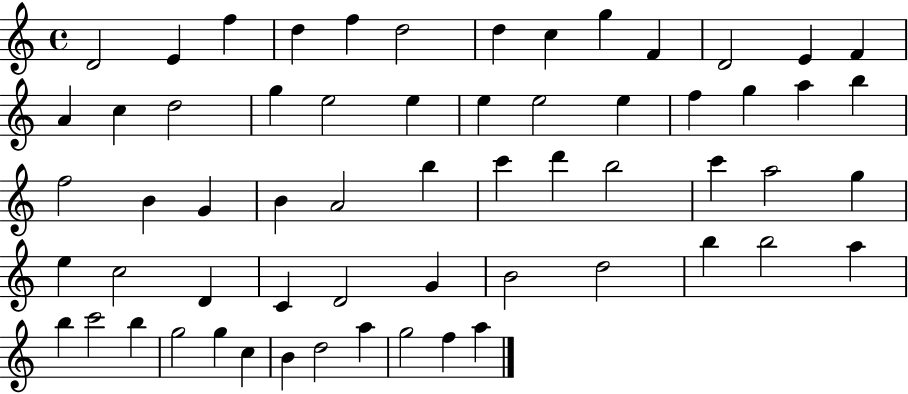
{
  \clef treble
  \time 4/4
  \defaultTimeSignature
  \key c \major
  d'2 e'4 f''4 | d''4 f''4 d''2 | d''4 c''4 g''4 f'4 | d'2 e'4 f'4 | \break a'4 c''4 d''2 | g''4 e''2 e''4 | e''4 e''2 e''4 | f''4 g''4 a''4 b''4 | \break f''2 b'4 g'4 | b'4 a'2 b''4 | c'''4 d'''4 b''2 | c'''4 a''2 g''4 | \break e''4 c''2 d'4 | c'4 d'2 g'4 | b'2 d''2 | b''4 b''2 a''4 | \break b''4 c'''2 b''4 | g''2 g''4 c''4 | b'4 d''2 a''4 | g''2 f''4 a''4 | \break \bar "|."
}